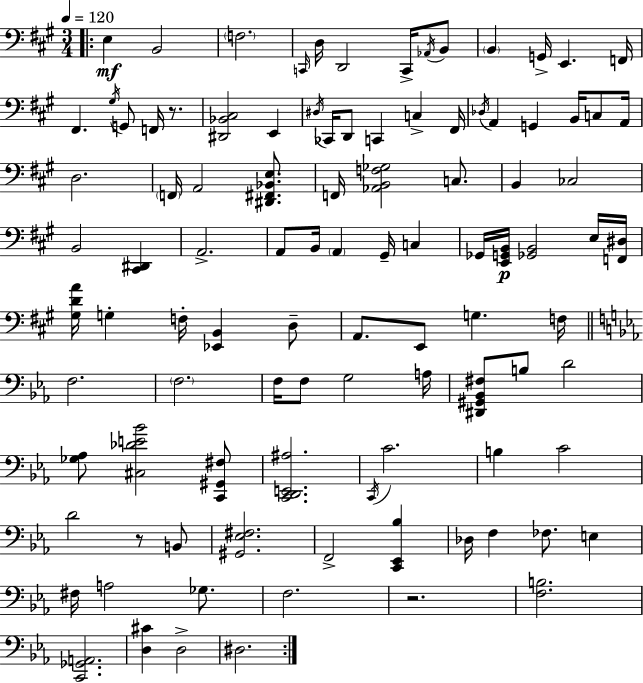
X:1
T:
M:3/4
L:1/8
Q:1/4=120
K:A clef=bass
|: !mf!E,2 B,,4 | =F,6 | {=C,,/2} D,/2 D,,4 !accent!=C,,/2 {/_A,,/2} B,, | B,,2 !accent!=G,,/2 E,,3 =F,,/2 |
F,,3 {/G,/2} =G,, =F,,/2 z3/2 | [^D,,_B,,C,]4 E,,2 | {/^D,/2} _C,,/2 =D,, =C,,2 !accent!=C,2 F,,/2 | {/_D,/2} A,,2 =G,,2 B,,/2 =C, A,,/2 |
D,6 | =F,,/2 A,,4 [^D,,^F,,_B,,E,]3/2 | =F,,/2 [_A,,B,,=F,_G,]4 =C,3/2 | B,,2 _C,4 |
B,,4 [C,,^D,,]2 | !accent!A,,6 | A,, B,,/2 A,,2 !tenuto!G,,/2 =C,2 | _G,,/2 !p![E,,=G,,B,,]/2 [_G,,B,,]4 E,/2 [=F,,^D,]/2 |
[G,DA]/2 .=G,2 .=F,/2 [_E,,B,,]2 !tenuto!D, | A,,3/2 E,, =G,3 =F,/2 ||
K:Cm clef=bass
F,6 | F,6 | F,/2 F, G,4 =A,/2 | [^D,,^G,,B,,^F,] =B, =D4 |
[_G,A,] [^C,_D=EB]4 [=C,,^G,,^F,] | [C,,D,,=E,,^A,]6 | {/C,,/2} C6 | =B,2 C4 |
D4 z =B,, | [^G,,E,^F,]6 | !accent!F,,4 [C,,E,,B,]2 | _D,/2 F,2 _F,3/2 =E,2 |
^F,/2 =A,4 _G,3/2 | F,6 | z6 | [F,=B,]6 |
[C,,_G,,=A,,]6 | [D,^C]2 !accent!D,4 | ^D,6 :|